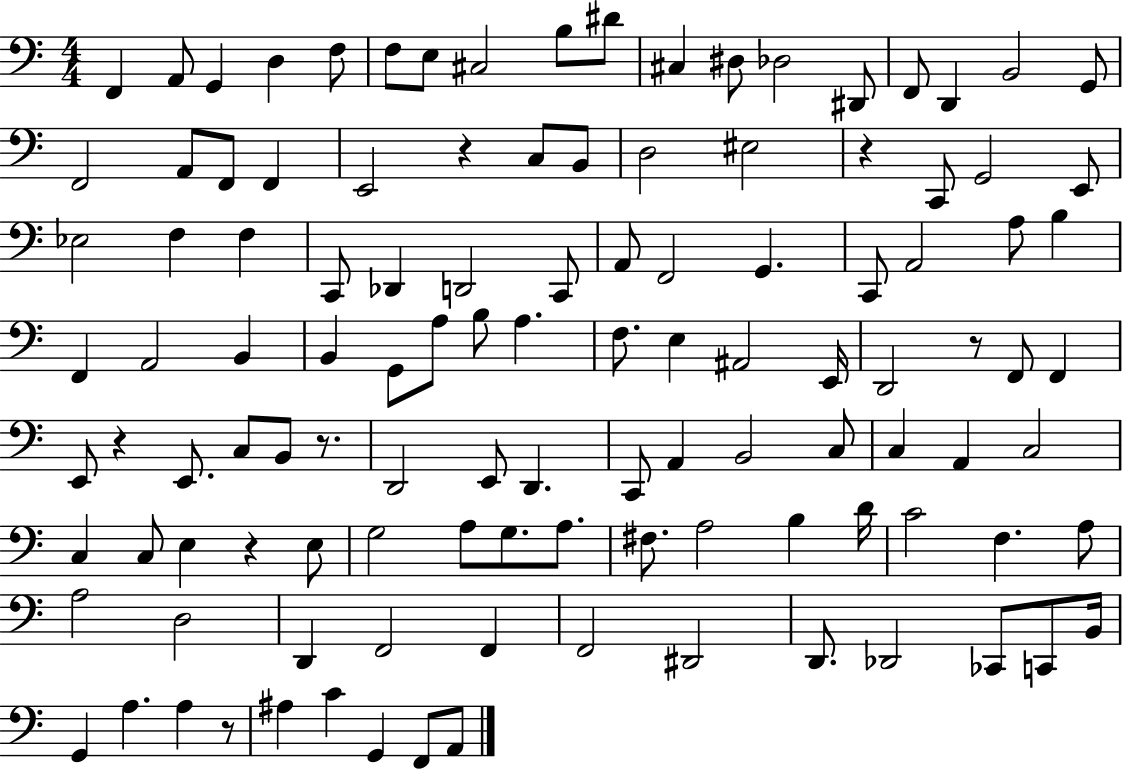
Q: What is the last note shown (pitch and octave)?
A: A2